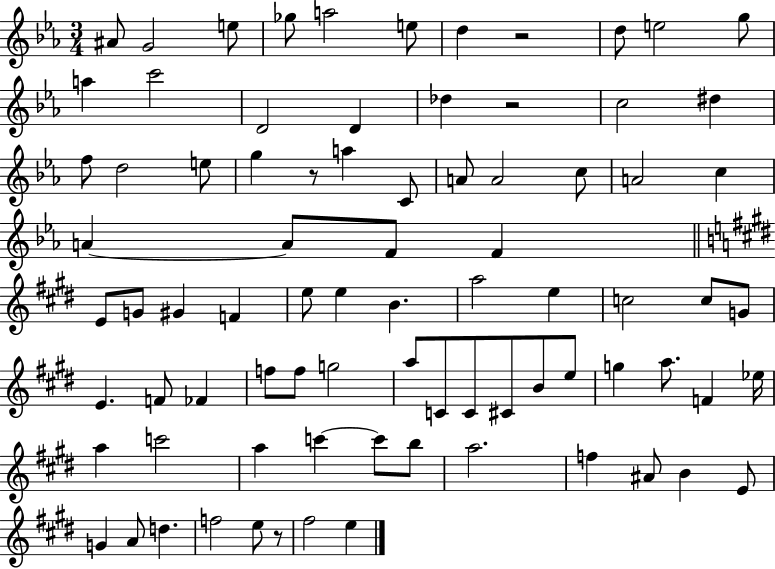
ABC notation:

X:1
T:
M:3/4
L:1/8
K:Eb
^A G4 =e | _g =a4 =e | d2 z4 | d =e4 g |
=a2 c'4 | D4 D2 | _d2 z4 | c4 ^d2 |
f d4 =e | g2 z =a2 C | =A =A4 c | =A4 c2 |
=A2- =A F F2 ||
K:E
E =G ^G2 =F2 | e e2 B3 | a4 e2 | =c4 =c =G |
E3 =F _F2 | =f =f =g4 | a =C =C ^C B e | =g2 a3/2 =F2 _e/2 |
a2 =c'4 | a2 =c'2- =c' b | a6 | =f2 ^A B2 E |
=G2 A =d3 | =f4 e z | f4 e2 |]